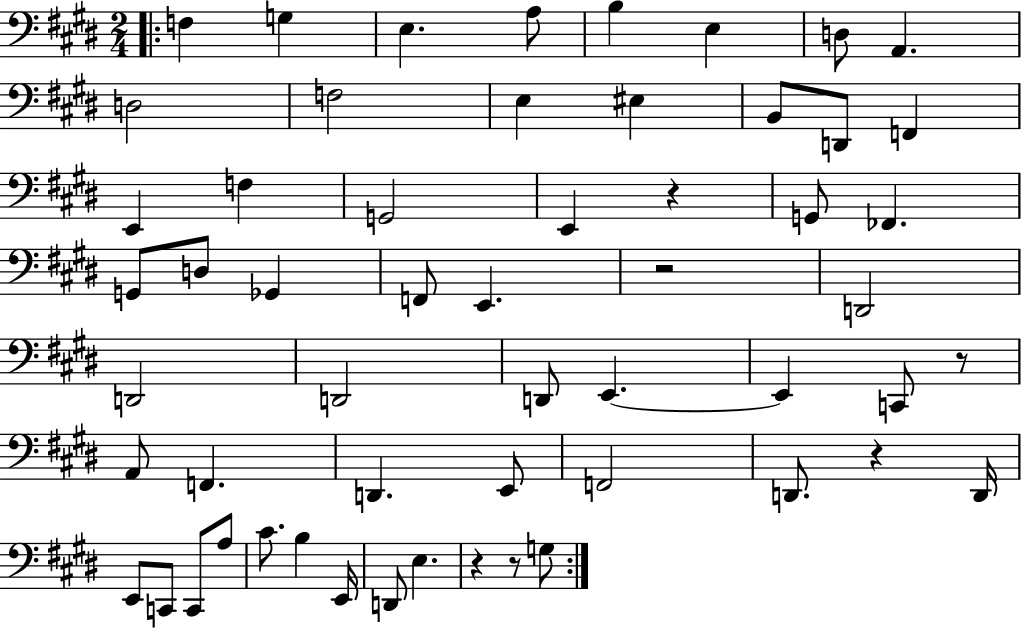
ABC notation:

X:1
T:
M:2/4
L:1/8
K:E clef=bass
|: =F,2 =G,2 | E,3 A, | B,2 E,2 | =D, A,,3 |
=D,4 | =F,4 | E,2 ^E,2 | B,, =D,, =F,,2 |
E,,2 =F,2 | =G,,4 | E,,2 z2 | =G,, _F,,3 |
=G,, =D, _G,,2 | =F,, E,,3 | z4 | =D,,4 |
=D,,4 | =D,,4 | =D,, E,,3- | E,,2 =C,, z |
A,, =F,,3 | =D,,3 E,, | =F,,4 | =D,,3/2 z2 =D,,/2 |
E,, =C,, =C,, A, | C3/2 B,2 E,,/2 | =D,, E,3 | z2 z =G, :|